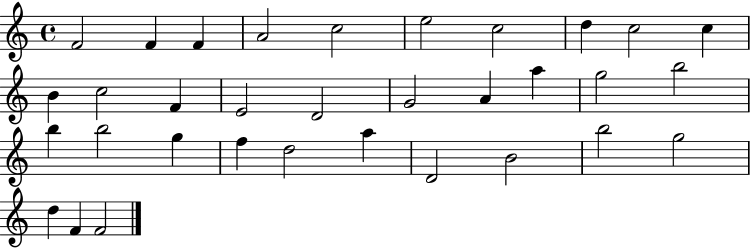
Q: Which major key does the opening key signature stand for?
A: C major